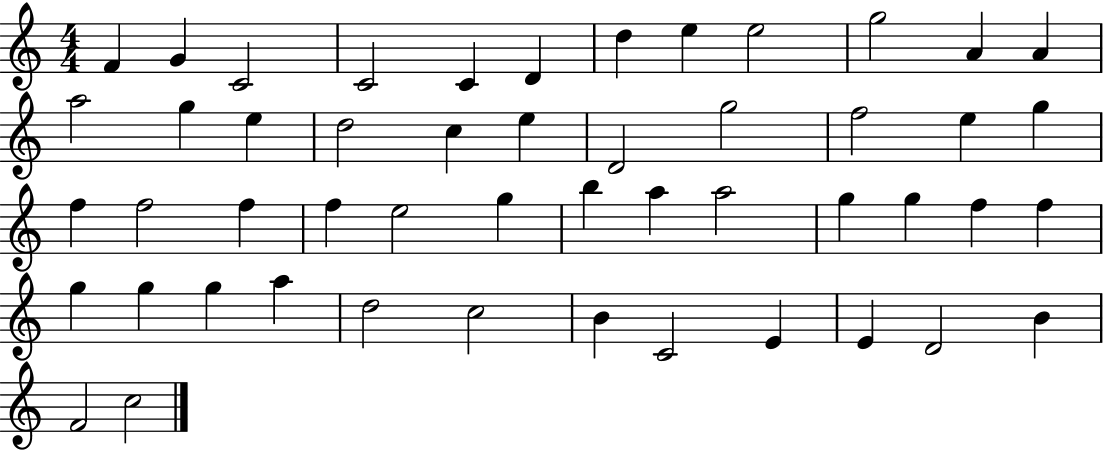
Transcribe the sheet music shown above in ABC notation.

X:1
T:
M:4/4
L:1/8
K:C
F2 G2 C4 | C4 C2 D2 | d2 e2 e4 | g4 A2 A2 |
a4 g2 e2 | d4 c2 e2 | D4 g4 | f4 e2 g2 |
f2 f4 f2 | f2 e4 g2 | b2 a2 a4 | g2 g2 f2 f2 |
g2 g2 g2 a2 | d4 c4 | B2 C4 E2 | E2 D4 B2 |
F4 c4 |]